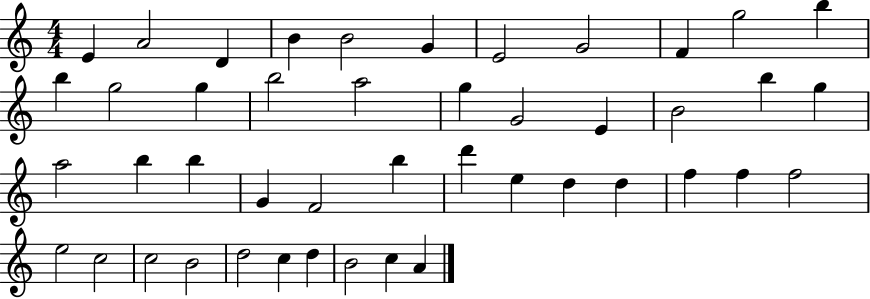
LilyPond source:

{
  \clef treble
  \numericTimeSignature
  \time 4/4
  \key c \major
  e'4 a'2 d'4 | b'4 b'2 g'4 | e'2 g'2 | f'4 g''2 b''4 | \break b''4 g''2 g''4 | b''2 a''2 | g''4 g'2 e'4 | b'2 b''4 g''4 | \break a''2 b''4 b''4 | g'4 f'2 b''4 | d'''4 e''4 d''4 d''4 | f''4 f''4 f''2 | \break e''2 c''2 | c''2 b'2 | d''2 c''4 d''4 | b'2 c''4 a'4 | \break \bar "|."
}